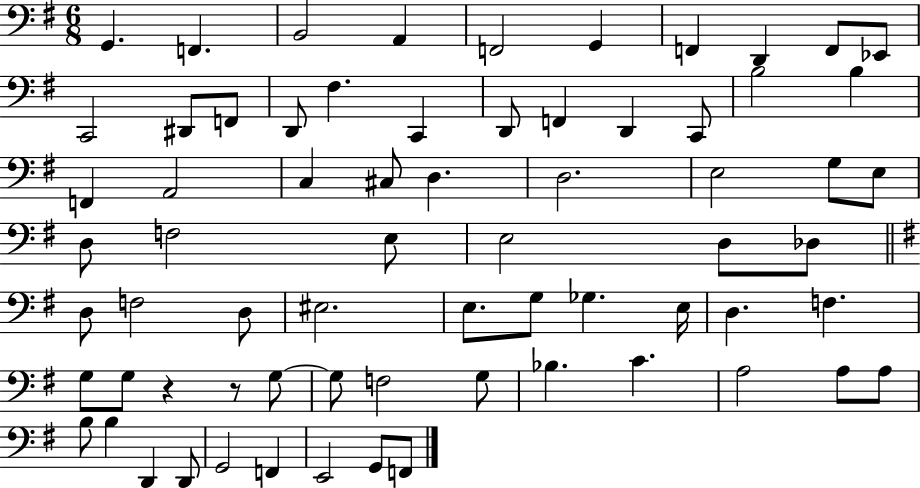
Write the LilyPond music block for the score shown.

{
  \clef bass
  \numericTimeSignature
  \time 6/8
  \key g \major
  g,4. f,4. | b,2 a,4 | f,2 g,4 | f,4 d,4 f,8 ees,8 | \break c,2 dis,8 f,8 | d,8 fis4. c,4 | d,8 f,4 d,4 c,8 | b2 b4 | \break f,4 a,2 | c4 cis8 d4. | d2. | e2 g8 e8 | \break d8 f2 e8 | e2 d8 des8 | \bar "||" \break \key g \major d8 f2 d8 | eis2. | e8. g8 ges4. e16 | d4. f4. | \break g8 g8 r4 r8 g8~ | g8 f2 g8 | bes4. c'4. | a2 a8 a8 | \break b8 b4 d,4 d,8 | g,2 f,4 | e,2 g,8 f,8 | \bar "|."
}